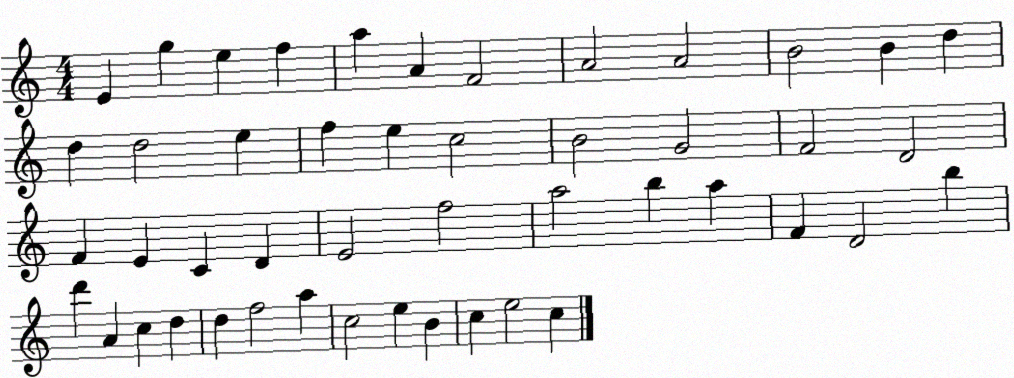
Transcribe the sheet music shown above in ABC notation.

X:1
T:
M:4/4
L:1/8
K:C
E2 g2 e2 f2 | a2 A2 F4 | A4 A4 | B4 B2 d2 |
d2 d4 e2 | f2 e2 c4 | B4 G4 | F4 D4 |
F2 E2 C2 D2 | E4 f4 | a4 b2 a2 | F2 D4 b2 |
d'2 A2 c2 d2 | d2 f4 a2 | c4 e2 B2 | c2 e4 c2 |]